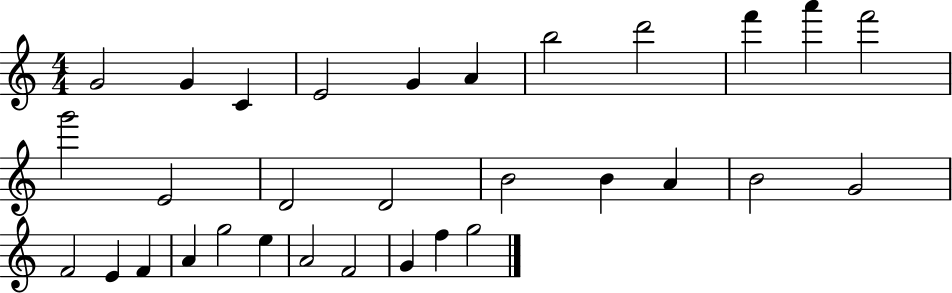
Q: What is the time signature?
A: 4/4